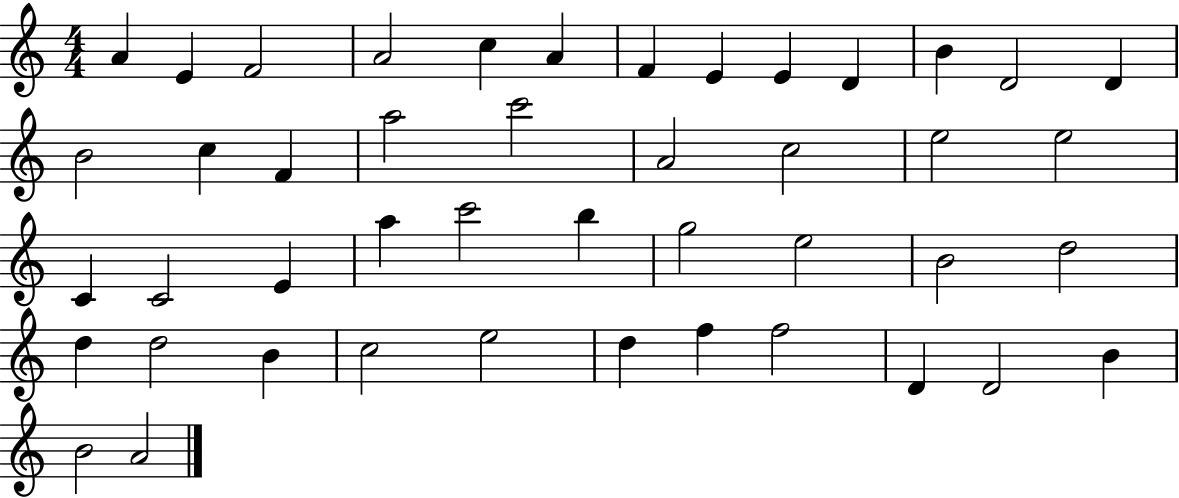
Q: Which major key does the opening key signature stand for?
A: C major